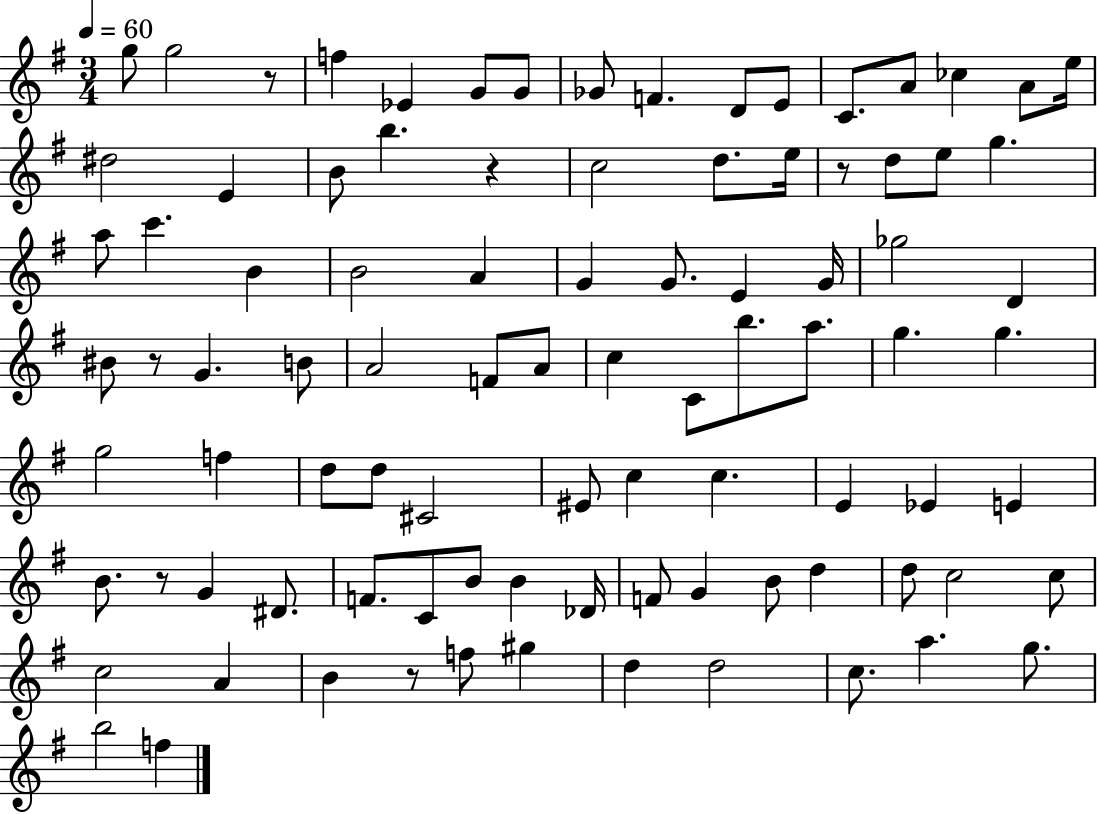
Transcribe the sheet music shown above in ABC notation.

X:1
T:
M:3/4
L:1/8
Q:1/4=60
K:G
g g4 z | =f2 _E2 G G | _G =F3 D E | C3/2 A _c2 A e/2 |
^d4 E2 | B b3 z2 | c4 d3/2 e/2 | z d e g3 |
a c'3 B2 | B4 A2 | G2 G3/2 E2 G/2 | _g4 D2 |
^B z G3 =B | A4 =F A | c2 C b3/2 a3/2 | g3 g3 |
g4 =f2 | d d ^C4 | ^E c2 c3 | E2 _E2 =E2 |
B3/2 z G2 ^D3/2 | =F3/2 C B B2 _D/2 | =F G2 B d2 | d c4 c |
c4 A2 | B2 z =f ^g2 | d2 d4 | c3/2 a3 g3/2 |
b4 =f2 |]